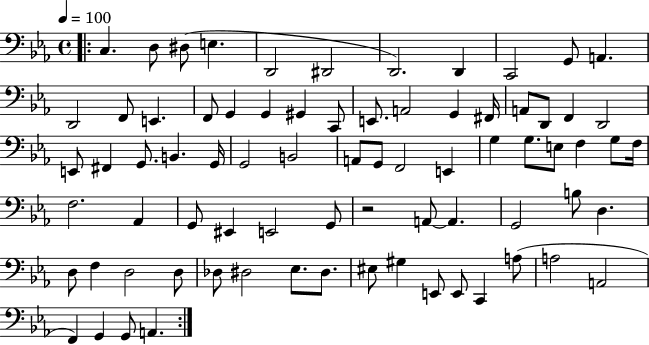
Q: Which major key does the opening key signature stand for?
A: Eb major